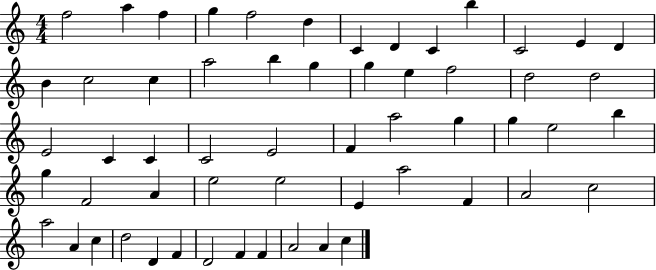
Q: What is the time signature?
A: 4/4